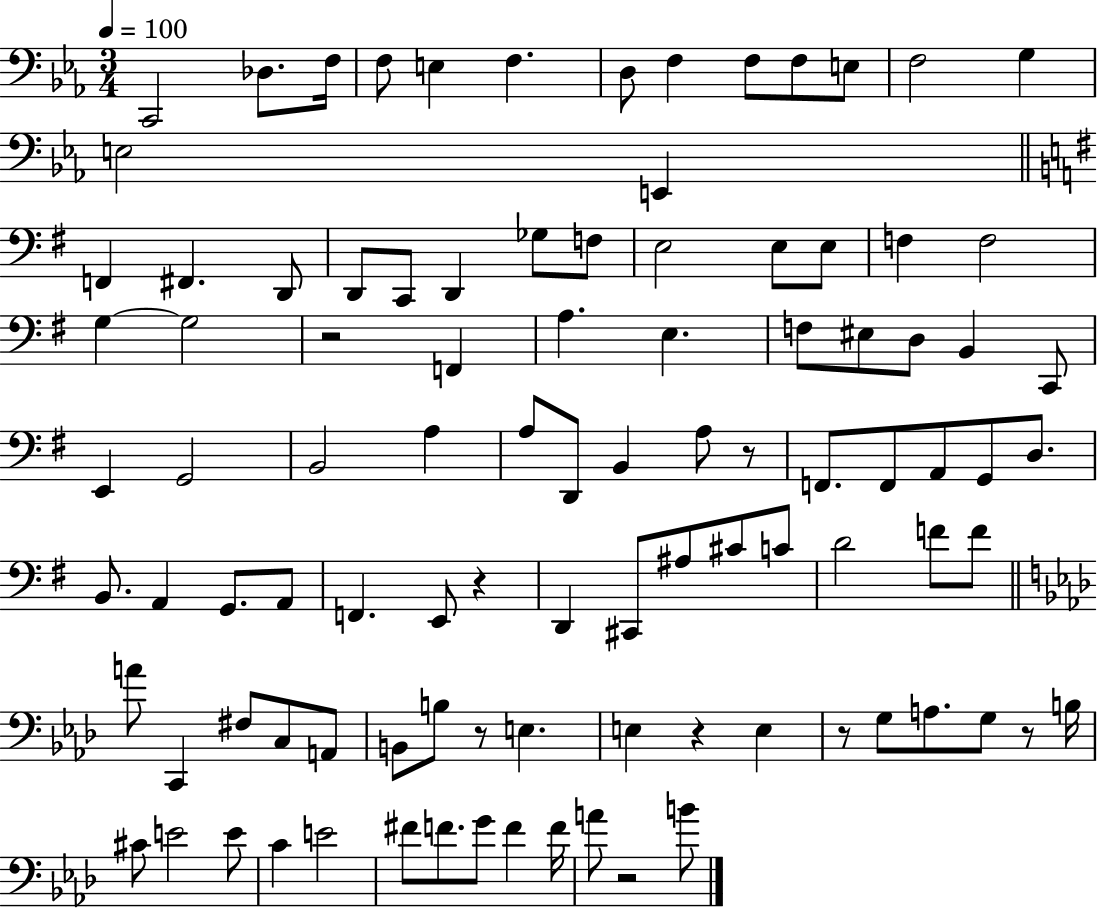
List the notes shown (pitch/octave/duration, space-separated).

C2/h Db3/e. F3/s F3/e E3/q F3/q. D3/e F3/q F3/e F3/e E3/e F3/h G3/q E3/h E2/q F2/q F#2/q. D2/e D2/e C2/e D2/q Gb3/e F3/e E3/h E3/e E3/e F3/q F3/h G3/q G3/h R/h F2/q A3/q. E3/q. F3/e E#3/e D3/e B2/q C2/e E2/q G2/h B2/h A3/q A3/e D2/e B2/q A3/e R/e F2/e. F2/e A2/e G2/e D3/e. B2/e. A2/q G2/e. A2/e F2/q. E2/e R/q D2/q C#2/e A#3/e C#4/e C4/e D4/h F4/e F4/e A4/e C2/q F#3/e C3/e A2/e B2/e B3/e R/e E3/q. E3/q R/q E3/q R/e G3/e A3/e. G3/e R/e B3/s C#4/e E4/h E4/e C4/q E4/h F#4/e F4/e. G4/e F4/q F4/s A4/e R/h B4/e